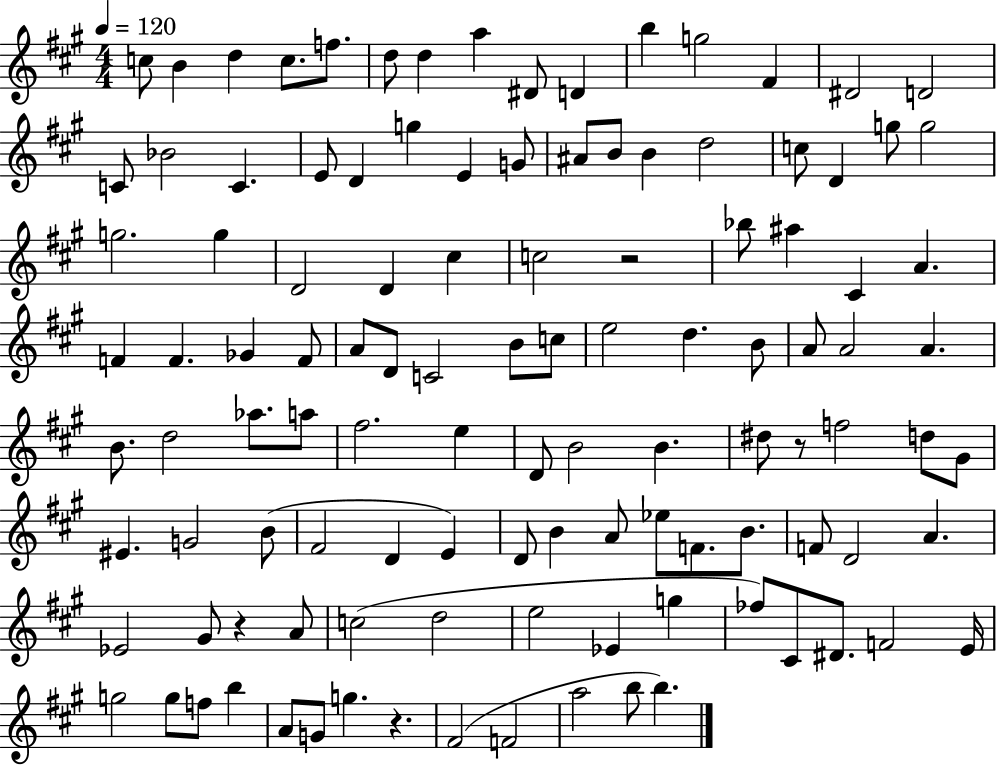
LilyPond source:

{
  \clef treble
  \numericTimeSignature
  \time 4/4
  \key a \major
  \tempo 4 = 120
  c''8 b'4 d''4 c''8. f''8. | d''8 d''4 a''4 dis'8 d'4 | b''4 g''2 fis'4 | dis'2 d'2 | \break c'8 bes'2 c'4. | e'8 d'4 g''4 e'4 g'8 | ais'8 b'8 b'4 d''2 | c''8 d'4 g''8 g''2 | \break g''2. g''4 | d'2 d'4 cis''4 | c''2 r2 | bes''8 ais''4 cis'4 a'4. | \break f'4 f'4. ges'4 f'8 | a'8 d'8 c'2 b'8 c''8 | e''2 d''4. b'8 | a'8 a'2 a'4. | \break b'8. d''2 aes''8. a''8 | fis''2. e''4 | d'8 b'2 b'4. | dis''8 r8 f''2 d''8 gis'8 | \break eis'4. g'2 b'8( | fis'2 d'4 e'4) | d'8 b'4 a'8 ees''8 f'8. b'8. | f'8 d'2 a'4. | \break ees'2 gis'8 r4 a'8 | c''2( d''2 | e''2 ees'4 g''4 | fes''8) cis'8 dis'8. f'2 e'16 | \break g''2 g''8 f''8 b''4 | a'8 g'8 g''4. r4. | fis'2( f'2 | a''2 b''8 b''4.) | \break \bar "|."
}